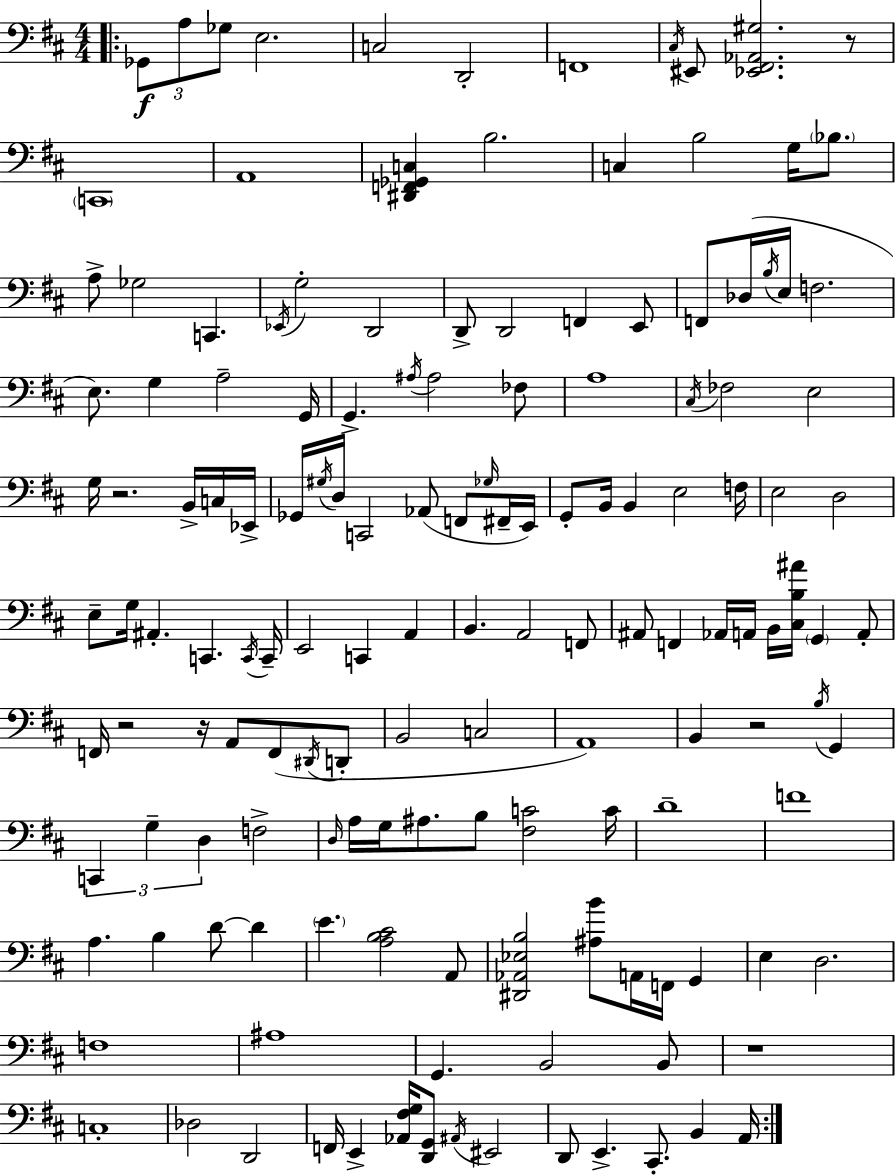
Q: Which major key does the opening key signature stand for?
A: D major